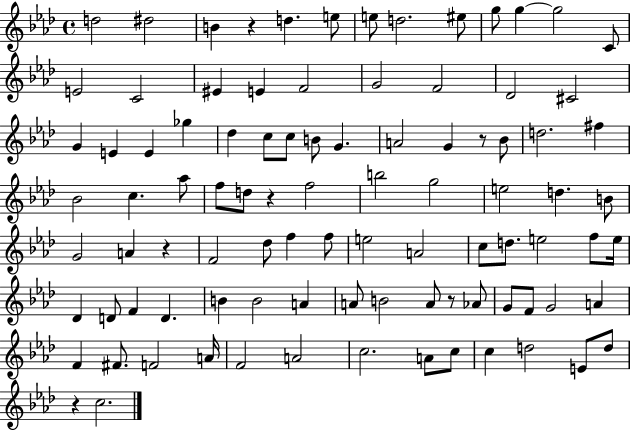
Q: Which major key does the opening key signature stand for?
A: Ab major